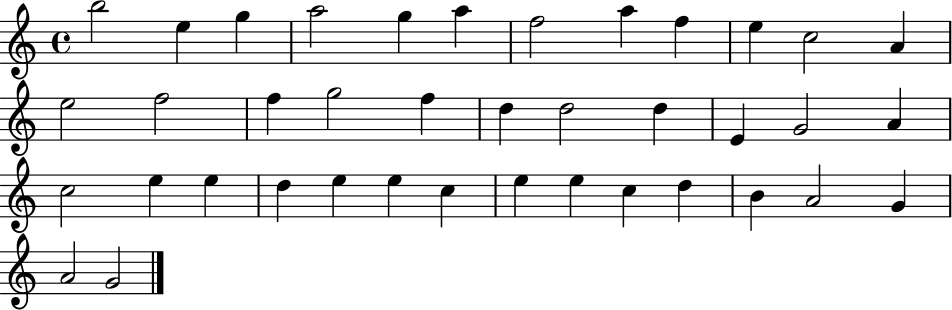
B5/h E5/q G5/q A5/h G5/q A5/q F5/h A5/q F5/q E5/q C5/h A4/q E5/h F5/h F5/q G5/h F5/q D5/q D5/h D5/q E4/q G4/h A4/q C5/h E5/q E5/q D5/q E5/q E5/q C5/q E5/q E5/q C5/q D5/q B4/q A4/h G4/q A4/h G4/h